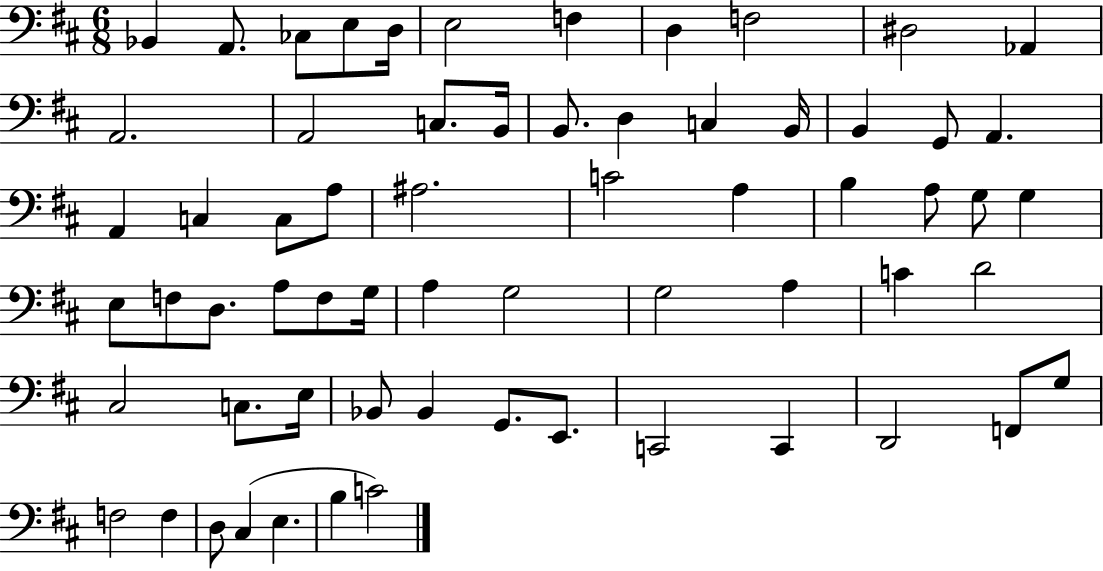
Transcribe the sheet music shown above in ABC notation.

X:1
T:
M:6/8
L:1/8
K:D clef=bass
_B,,2 A,,3/2 _C, E, D,/2 | E,4 =F,2 | D,2 =F,4 | ^D,4 _A,,2 |
A,,6 | A,,4 =C,3/2 B,,/2 | B,,3/2 D,2 =C,2 B,,/2 | B,,2 G,, A,,3 |
A,,2 =C,2 =C, A, | ^A,6 | =C4 A,2 | B,2 A, G, G,2 |
E, =F, D,3/2 A, =F, G,/2 | A,2 G,4 | G,4 A,2 | =C2 D4 |
C,4 =C,3/2 E,/2 | _B,, _B,,2 G,,3/2 E,,3/2 | =C,,4 =C,,2 | D,,4 =F,, G, |
=F,4 =F,2 | D, (C,2 E,3 | B,2 =C4) |]